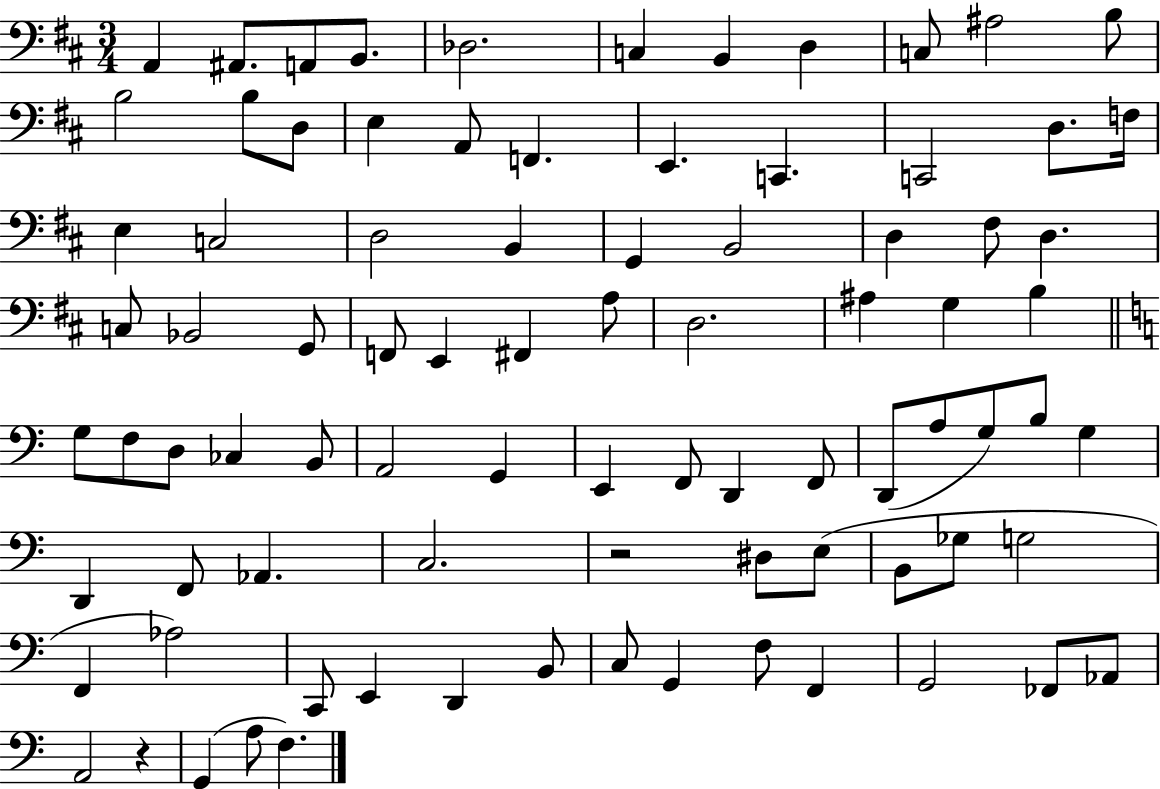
{
  \clef bass
  \numericTimeSignature
  \time 3/4
  \key d \major
  a,4 ais,8. a,8 b,8. | des2. | c4 b,4 d4 | c8 ais2 b8 | \break b2 b8 d8 | e4 a,8 f,4. | e,4. c,4. | c,2 d8. f16 | \break e4 c2 | d2 b,4 | g,4 b,2 | d4 fis8 d4. | \break c8 bes,2 g,8 | f,8 e,4 fis,4 a8 | d2. | ais4 g4 b4 | \break \bar "||" \break \key c \major g8 f8 d8 ces4 b,8 | a,2 g,4 | e,4 f,8 d,4 f,8 | d,8( a8 g8) b8 g4 | \break d,4 f,8 aes,4. | c2. | r2 dis8 e8( | b,8 ges8 g2 | \break f,4 aes2) | c,8 e,4 d,4 b,8 | c8 g,4 f8 f,4 | g,2 fes,8 aes,8 | \break a,2 r4 | g,4( a8 f4.) | \bar "|."
}